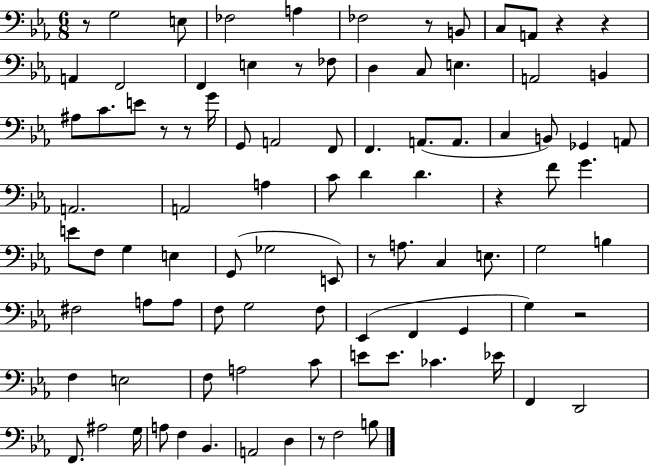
{
  \clef bass
  \numericTimeSignature
  \time 6/8
  \key ees \major
  r8 g2 e8 | fes2 a4 | fes2 r8 b,8 | c8 a,8 r4 r4 | \break a,4 f,2 | f,4 e4 r8 fes8 | d4 c8 e4. | a,2 b,4 | \break ais8 c'8. e'8 r8 r8 g'16 | g,8 a,2 f,8 | f,4. a,8.( a,8. | c4 b,8) ges,4 a,8 | \break a,2. | a,2 a4 | c'8 d'4 d'4. | r4 f'8 g'4. | \break e'8 f8 g4 e4 | g,8( ges2 e,8) | r8 a8. c4 e8. | g2 b4 | \break fis2 a8 a8 | f8 g2 f8 | ees,4( f,4 g,4 | g4) r2 | \break f4 e2 | f8 a2 c'8 | e'8 e'8. ces'4. ees'16 | f,4 d,2 | \break f,8. ais2 g16 | a8 f4 bes,4. | a,2 d4 | r8 f2 b8 | \break \bar "|."
}